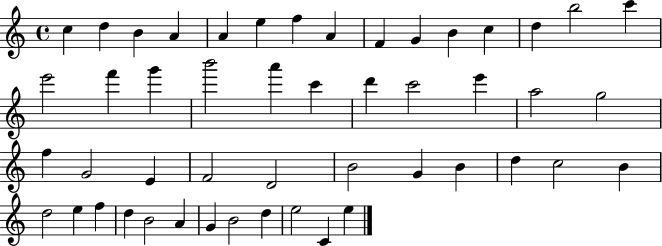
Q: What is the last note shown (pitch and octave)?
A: E5